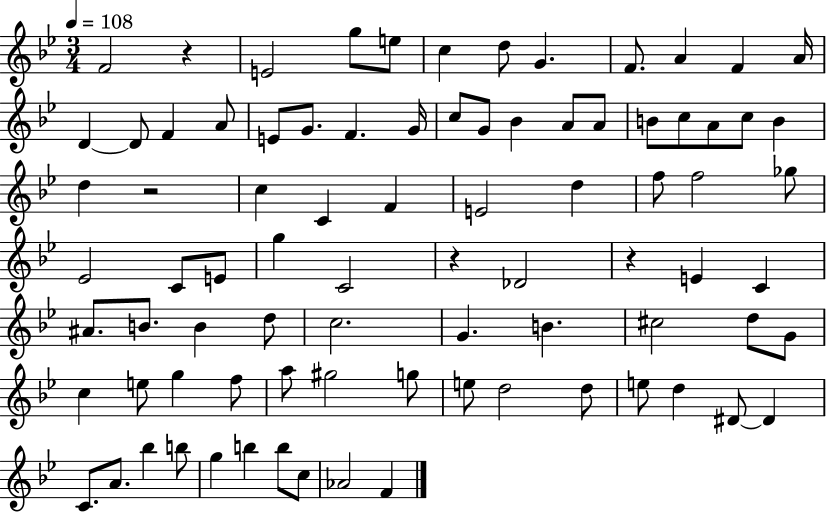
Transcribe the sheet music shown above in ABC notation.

X:1
T:
M:3/4
L:1/8
Q:1/4=108
K:Bb
F4 z2 | =E4 g =e | c2 d G3 | F3/2 A2 F2 A/2 |
D2- D F2 A | =E G3/2 F3 G/2 | c G B2 A A | =B c A c =B2 |
d2 z4 | c2 C2 F2 | =E4 d2 | f f4 _g |
E4 C =E | g2 C4 | z2 _D4 | z2 =E2 C2 |
^A3/2 =B3/2 =B2 d | c6 | G3 =B3 | ^c4 d G |
c2 =e g2 f | a ^g4 =g | =e d4 d | =e d2 ^D- ^D2 |
C3/2 A3/2 b2 =b | g2 =b2 =b c | _A4 F2 |]